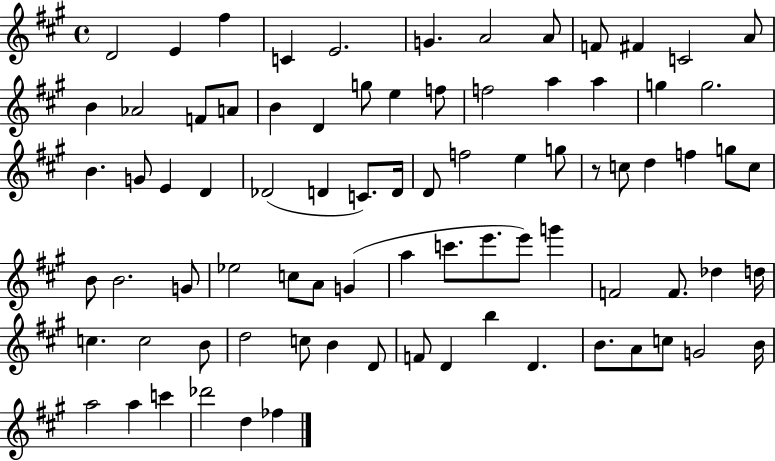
{
  \clef treble
  \time 4/4
  \defaultTimeSignature
  \key a \major
  d'2 e'4 fis''4 | c'4 e'2. | g'4. a'2 a'8 | f'8 fis'4 c'2 a'8 | \break b'4 aes'2 f'8 a'8 | b'4 d'4 g''8 e''4 f''8 | f''2 a''4 a''4 | g''4 g''2. | \break b'4. g'8 e'4 d'4 | des'2( d'4 c'8.) d'16 | d'8 f''2 e''4 g''8 | r8 c''8 d''4 f''4 g''8 c''8 | \break b'8 b'2. g'8 | ees''2 c''8 a'8 g'4( | a''4 c'''8. e'''8. e'''8) g'''4 | f'2 f'8. des''4 d''16 | \break c''4. c''2 b'8 | d''2 c''8 b'4 d'8 | f'8 d'4 b''4 d'4. | b'8. a'8 c''8 g'2 b'16 | \break a''2 a''4 c'''4 | des'''2 d''4 fes''4 | \bar "|."
}